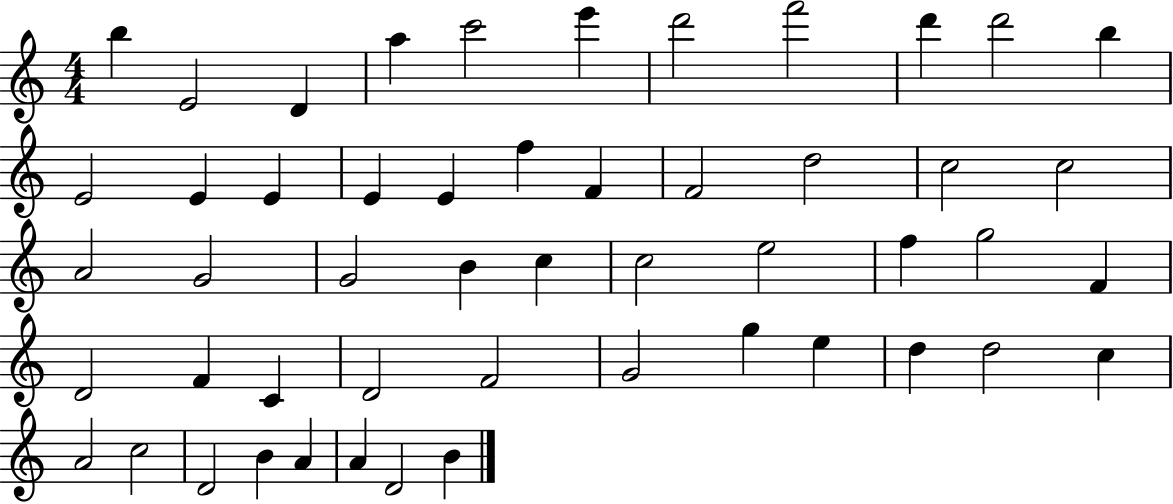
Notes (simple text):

B5/q E4/h D4/q A5/q C6/h E6/q D6/h F6/h D6/q D6/h B5/q E4/h E4/q E4/q E4/q E4/q F5/q F4/q F4/h D5/h C5/h C5/h A4/h G4/h G4/h B4/q C5/q C5/h E5/h F5/q G5/h F4/q D4/h F4/q C4/q D4/h F4/h G4/h G5/q E5/q D5/q D5/h C5/q A4/h C5/h D4/h B4/q A4/q A4/q D4/h B4/q